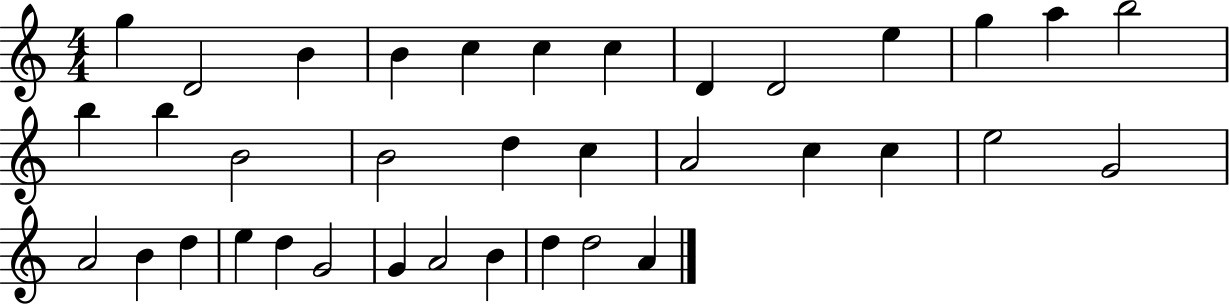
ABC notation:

X:1
T:
M:4/4
L:1/8
K:C
g2 D4 B2 | B2 c2 c2 c2 | D2 D4 e2 | g2 a2 b4 |
b2 b2 B4 | B4 d2 c2 | A4 c2 c2 | e4 G4 |
A4 B2 d2 | e2 d2 G4 | G2 A4 B2 | d2 d4 A2 |]